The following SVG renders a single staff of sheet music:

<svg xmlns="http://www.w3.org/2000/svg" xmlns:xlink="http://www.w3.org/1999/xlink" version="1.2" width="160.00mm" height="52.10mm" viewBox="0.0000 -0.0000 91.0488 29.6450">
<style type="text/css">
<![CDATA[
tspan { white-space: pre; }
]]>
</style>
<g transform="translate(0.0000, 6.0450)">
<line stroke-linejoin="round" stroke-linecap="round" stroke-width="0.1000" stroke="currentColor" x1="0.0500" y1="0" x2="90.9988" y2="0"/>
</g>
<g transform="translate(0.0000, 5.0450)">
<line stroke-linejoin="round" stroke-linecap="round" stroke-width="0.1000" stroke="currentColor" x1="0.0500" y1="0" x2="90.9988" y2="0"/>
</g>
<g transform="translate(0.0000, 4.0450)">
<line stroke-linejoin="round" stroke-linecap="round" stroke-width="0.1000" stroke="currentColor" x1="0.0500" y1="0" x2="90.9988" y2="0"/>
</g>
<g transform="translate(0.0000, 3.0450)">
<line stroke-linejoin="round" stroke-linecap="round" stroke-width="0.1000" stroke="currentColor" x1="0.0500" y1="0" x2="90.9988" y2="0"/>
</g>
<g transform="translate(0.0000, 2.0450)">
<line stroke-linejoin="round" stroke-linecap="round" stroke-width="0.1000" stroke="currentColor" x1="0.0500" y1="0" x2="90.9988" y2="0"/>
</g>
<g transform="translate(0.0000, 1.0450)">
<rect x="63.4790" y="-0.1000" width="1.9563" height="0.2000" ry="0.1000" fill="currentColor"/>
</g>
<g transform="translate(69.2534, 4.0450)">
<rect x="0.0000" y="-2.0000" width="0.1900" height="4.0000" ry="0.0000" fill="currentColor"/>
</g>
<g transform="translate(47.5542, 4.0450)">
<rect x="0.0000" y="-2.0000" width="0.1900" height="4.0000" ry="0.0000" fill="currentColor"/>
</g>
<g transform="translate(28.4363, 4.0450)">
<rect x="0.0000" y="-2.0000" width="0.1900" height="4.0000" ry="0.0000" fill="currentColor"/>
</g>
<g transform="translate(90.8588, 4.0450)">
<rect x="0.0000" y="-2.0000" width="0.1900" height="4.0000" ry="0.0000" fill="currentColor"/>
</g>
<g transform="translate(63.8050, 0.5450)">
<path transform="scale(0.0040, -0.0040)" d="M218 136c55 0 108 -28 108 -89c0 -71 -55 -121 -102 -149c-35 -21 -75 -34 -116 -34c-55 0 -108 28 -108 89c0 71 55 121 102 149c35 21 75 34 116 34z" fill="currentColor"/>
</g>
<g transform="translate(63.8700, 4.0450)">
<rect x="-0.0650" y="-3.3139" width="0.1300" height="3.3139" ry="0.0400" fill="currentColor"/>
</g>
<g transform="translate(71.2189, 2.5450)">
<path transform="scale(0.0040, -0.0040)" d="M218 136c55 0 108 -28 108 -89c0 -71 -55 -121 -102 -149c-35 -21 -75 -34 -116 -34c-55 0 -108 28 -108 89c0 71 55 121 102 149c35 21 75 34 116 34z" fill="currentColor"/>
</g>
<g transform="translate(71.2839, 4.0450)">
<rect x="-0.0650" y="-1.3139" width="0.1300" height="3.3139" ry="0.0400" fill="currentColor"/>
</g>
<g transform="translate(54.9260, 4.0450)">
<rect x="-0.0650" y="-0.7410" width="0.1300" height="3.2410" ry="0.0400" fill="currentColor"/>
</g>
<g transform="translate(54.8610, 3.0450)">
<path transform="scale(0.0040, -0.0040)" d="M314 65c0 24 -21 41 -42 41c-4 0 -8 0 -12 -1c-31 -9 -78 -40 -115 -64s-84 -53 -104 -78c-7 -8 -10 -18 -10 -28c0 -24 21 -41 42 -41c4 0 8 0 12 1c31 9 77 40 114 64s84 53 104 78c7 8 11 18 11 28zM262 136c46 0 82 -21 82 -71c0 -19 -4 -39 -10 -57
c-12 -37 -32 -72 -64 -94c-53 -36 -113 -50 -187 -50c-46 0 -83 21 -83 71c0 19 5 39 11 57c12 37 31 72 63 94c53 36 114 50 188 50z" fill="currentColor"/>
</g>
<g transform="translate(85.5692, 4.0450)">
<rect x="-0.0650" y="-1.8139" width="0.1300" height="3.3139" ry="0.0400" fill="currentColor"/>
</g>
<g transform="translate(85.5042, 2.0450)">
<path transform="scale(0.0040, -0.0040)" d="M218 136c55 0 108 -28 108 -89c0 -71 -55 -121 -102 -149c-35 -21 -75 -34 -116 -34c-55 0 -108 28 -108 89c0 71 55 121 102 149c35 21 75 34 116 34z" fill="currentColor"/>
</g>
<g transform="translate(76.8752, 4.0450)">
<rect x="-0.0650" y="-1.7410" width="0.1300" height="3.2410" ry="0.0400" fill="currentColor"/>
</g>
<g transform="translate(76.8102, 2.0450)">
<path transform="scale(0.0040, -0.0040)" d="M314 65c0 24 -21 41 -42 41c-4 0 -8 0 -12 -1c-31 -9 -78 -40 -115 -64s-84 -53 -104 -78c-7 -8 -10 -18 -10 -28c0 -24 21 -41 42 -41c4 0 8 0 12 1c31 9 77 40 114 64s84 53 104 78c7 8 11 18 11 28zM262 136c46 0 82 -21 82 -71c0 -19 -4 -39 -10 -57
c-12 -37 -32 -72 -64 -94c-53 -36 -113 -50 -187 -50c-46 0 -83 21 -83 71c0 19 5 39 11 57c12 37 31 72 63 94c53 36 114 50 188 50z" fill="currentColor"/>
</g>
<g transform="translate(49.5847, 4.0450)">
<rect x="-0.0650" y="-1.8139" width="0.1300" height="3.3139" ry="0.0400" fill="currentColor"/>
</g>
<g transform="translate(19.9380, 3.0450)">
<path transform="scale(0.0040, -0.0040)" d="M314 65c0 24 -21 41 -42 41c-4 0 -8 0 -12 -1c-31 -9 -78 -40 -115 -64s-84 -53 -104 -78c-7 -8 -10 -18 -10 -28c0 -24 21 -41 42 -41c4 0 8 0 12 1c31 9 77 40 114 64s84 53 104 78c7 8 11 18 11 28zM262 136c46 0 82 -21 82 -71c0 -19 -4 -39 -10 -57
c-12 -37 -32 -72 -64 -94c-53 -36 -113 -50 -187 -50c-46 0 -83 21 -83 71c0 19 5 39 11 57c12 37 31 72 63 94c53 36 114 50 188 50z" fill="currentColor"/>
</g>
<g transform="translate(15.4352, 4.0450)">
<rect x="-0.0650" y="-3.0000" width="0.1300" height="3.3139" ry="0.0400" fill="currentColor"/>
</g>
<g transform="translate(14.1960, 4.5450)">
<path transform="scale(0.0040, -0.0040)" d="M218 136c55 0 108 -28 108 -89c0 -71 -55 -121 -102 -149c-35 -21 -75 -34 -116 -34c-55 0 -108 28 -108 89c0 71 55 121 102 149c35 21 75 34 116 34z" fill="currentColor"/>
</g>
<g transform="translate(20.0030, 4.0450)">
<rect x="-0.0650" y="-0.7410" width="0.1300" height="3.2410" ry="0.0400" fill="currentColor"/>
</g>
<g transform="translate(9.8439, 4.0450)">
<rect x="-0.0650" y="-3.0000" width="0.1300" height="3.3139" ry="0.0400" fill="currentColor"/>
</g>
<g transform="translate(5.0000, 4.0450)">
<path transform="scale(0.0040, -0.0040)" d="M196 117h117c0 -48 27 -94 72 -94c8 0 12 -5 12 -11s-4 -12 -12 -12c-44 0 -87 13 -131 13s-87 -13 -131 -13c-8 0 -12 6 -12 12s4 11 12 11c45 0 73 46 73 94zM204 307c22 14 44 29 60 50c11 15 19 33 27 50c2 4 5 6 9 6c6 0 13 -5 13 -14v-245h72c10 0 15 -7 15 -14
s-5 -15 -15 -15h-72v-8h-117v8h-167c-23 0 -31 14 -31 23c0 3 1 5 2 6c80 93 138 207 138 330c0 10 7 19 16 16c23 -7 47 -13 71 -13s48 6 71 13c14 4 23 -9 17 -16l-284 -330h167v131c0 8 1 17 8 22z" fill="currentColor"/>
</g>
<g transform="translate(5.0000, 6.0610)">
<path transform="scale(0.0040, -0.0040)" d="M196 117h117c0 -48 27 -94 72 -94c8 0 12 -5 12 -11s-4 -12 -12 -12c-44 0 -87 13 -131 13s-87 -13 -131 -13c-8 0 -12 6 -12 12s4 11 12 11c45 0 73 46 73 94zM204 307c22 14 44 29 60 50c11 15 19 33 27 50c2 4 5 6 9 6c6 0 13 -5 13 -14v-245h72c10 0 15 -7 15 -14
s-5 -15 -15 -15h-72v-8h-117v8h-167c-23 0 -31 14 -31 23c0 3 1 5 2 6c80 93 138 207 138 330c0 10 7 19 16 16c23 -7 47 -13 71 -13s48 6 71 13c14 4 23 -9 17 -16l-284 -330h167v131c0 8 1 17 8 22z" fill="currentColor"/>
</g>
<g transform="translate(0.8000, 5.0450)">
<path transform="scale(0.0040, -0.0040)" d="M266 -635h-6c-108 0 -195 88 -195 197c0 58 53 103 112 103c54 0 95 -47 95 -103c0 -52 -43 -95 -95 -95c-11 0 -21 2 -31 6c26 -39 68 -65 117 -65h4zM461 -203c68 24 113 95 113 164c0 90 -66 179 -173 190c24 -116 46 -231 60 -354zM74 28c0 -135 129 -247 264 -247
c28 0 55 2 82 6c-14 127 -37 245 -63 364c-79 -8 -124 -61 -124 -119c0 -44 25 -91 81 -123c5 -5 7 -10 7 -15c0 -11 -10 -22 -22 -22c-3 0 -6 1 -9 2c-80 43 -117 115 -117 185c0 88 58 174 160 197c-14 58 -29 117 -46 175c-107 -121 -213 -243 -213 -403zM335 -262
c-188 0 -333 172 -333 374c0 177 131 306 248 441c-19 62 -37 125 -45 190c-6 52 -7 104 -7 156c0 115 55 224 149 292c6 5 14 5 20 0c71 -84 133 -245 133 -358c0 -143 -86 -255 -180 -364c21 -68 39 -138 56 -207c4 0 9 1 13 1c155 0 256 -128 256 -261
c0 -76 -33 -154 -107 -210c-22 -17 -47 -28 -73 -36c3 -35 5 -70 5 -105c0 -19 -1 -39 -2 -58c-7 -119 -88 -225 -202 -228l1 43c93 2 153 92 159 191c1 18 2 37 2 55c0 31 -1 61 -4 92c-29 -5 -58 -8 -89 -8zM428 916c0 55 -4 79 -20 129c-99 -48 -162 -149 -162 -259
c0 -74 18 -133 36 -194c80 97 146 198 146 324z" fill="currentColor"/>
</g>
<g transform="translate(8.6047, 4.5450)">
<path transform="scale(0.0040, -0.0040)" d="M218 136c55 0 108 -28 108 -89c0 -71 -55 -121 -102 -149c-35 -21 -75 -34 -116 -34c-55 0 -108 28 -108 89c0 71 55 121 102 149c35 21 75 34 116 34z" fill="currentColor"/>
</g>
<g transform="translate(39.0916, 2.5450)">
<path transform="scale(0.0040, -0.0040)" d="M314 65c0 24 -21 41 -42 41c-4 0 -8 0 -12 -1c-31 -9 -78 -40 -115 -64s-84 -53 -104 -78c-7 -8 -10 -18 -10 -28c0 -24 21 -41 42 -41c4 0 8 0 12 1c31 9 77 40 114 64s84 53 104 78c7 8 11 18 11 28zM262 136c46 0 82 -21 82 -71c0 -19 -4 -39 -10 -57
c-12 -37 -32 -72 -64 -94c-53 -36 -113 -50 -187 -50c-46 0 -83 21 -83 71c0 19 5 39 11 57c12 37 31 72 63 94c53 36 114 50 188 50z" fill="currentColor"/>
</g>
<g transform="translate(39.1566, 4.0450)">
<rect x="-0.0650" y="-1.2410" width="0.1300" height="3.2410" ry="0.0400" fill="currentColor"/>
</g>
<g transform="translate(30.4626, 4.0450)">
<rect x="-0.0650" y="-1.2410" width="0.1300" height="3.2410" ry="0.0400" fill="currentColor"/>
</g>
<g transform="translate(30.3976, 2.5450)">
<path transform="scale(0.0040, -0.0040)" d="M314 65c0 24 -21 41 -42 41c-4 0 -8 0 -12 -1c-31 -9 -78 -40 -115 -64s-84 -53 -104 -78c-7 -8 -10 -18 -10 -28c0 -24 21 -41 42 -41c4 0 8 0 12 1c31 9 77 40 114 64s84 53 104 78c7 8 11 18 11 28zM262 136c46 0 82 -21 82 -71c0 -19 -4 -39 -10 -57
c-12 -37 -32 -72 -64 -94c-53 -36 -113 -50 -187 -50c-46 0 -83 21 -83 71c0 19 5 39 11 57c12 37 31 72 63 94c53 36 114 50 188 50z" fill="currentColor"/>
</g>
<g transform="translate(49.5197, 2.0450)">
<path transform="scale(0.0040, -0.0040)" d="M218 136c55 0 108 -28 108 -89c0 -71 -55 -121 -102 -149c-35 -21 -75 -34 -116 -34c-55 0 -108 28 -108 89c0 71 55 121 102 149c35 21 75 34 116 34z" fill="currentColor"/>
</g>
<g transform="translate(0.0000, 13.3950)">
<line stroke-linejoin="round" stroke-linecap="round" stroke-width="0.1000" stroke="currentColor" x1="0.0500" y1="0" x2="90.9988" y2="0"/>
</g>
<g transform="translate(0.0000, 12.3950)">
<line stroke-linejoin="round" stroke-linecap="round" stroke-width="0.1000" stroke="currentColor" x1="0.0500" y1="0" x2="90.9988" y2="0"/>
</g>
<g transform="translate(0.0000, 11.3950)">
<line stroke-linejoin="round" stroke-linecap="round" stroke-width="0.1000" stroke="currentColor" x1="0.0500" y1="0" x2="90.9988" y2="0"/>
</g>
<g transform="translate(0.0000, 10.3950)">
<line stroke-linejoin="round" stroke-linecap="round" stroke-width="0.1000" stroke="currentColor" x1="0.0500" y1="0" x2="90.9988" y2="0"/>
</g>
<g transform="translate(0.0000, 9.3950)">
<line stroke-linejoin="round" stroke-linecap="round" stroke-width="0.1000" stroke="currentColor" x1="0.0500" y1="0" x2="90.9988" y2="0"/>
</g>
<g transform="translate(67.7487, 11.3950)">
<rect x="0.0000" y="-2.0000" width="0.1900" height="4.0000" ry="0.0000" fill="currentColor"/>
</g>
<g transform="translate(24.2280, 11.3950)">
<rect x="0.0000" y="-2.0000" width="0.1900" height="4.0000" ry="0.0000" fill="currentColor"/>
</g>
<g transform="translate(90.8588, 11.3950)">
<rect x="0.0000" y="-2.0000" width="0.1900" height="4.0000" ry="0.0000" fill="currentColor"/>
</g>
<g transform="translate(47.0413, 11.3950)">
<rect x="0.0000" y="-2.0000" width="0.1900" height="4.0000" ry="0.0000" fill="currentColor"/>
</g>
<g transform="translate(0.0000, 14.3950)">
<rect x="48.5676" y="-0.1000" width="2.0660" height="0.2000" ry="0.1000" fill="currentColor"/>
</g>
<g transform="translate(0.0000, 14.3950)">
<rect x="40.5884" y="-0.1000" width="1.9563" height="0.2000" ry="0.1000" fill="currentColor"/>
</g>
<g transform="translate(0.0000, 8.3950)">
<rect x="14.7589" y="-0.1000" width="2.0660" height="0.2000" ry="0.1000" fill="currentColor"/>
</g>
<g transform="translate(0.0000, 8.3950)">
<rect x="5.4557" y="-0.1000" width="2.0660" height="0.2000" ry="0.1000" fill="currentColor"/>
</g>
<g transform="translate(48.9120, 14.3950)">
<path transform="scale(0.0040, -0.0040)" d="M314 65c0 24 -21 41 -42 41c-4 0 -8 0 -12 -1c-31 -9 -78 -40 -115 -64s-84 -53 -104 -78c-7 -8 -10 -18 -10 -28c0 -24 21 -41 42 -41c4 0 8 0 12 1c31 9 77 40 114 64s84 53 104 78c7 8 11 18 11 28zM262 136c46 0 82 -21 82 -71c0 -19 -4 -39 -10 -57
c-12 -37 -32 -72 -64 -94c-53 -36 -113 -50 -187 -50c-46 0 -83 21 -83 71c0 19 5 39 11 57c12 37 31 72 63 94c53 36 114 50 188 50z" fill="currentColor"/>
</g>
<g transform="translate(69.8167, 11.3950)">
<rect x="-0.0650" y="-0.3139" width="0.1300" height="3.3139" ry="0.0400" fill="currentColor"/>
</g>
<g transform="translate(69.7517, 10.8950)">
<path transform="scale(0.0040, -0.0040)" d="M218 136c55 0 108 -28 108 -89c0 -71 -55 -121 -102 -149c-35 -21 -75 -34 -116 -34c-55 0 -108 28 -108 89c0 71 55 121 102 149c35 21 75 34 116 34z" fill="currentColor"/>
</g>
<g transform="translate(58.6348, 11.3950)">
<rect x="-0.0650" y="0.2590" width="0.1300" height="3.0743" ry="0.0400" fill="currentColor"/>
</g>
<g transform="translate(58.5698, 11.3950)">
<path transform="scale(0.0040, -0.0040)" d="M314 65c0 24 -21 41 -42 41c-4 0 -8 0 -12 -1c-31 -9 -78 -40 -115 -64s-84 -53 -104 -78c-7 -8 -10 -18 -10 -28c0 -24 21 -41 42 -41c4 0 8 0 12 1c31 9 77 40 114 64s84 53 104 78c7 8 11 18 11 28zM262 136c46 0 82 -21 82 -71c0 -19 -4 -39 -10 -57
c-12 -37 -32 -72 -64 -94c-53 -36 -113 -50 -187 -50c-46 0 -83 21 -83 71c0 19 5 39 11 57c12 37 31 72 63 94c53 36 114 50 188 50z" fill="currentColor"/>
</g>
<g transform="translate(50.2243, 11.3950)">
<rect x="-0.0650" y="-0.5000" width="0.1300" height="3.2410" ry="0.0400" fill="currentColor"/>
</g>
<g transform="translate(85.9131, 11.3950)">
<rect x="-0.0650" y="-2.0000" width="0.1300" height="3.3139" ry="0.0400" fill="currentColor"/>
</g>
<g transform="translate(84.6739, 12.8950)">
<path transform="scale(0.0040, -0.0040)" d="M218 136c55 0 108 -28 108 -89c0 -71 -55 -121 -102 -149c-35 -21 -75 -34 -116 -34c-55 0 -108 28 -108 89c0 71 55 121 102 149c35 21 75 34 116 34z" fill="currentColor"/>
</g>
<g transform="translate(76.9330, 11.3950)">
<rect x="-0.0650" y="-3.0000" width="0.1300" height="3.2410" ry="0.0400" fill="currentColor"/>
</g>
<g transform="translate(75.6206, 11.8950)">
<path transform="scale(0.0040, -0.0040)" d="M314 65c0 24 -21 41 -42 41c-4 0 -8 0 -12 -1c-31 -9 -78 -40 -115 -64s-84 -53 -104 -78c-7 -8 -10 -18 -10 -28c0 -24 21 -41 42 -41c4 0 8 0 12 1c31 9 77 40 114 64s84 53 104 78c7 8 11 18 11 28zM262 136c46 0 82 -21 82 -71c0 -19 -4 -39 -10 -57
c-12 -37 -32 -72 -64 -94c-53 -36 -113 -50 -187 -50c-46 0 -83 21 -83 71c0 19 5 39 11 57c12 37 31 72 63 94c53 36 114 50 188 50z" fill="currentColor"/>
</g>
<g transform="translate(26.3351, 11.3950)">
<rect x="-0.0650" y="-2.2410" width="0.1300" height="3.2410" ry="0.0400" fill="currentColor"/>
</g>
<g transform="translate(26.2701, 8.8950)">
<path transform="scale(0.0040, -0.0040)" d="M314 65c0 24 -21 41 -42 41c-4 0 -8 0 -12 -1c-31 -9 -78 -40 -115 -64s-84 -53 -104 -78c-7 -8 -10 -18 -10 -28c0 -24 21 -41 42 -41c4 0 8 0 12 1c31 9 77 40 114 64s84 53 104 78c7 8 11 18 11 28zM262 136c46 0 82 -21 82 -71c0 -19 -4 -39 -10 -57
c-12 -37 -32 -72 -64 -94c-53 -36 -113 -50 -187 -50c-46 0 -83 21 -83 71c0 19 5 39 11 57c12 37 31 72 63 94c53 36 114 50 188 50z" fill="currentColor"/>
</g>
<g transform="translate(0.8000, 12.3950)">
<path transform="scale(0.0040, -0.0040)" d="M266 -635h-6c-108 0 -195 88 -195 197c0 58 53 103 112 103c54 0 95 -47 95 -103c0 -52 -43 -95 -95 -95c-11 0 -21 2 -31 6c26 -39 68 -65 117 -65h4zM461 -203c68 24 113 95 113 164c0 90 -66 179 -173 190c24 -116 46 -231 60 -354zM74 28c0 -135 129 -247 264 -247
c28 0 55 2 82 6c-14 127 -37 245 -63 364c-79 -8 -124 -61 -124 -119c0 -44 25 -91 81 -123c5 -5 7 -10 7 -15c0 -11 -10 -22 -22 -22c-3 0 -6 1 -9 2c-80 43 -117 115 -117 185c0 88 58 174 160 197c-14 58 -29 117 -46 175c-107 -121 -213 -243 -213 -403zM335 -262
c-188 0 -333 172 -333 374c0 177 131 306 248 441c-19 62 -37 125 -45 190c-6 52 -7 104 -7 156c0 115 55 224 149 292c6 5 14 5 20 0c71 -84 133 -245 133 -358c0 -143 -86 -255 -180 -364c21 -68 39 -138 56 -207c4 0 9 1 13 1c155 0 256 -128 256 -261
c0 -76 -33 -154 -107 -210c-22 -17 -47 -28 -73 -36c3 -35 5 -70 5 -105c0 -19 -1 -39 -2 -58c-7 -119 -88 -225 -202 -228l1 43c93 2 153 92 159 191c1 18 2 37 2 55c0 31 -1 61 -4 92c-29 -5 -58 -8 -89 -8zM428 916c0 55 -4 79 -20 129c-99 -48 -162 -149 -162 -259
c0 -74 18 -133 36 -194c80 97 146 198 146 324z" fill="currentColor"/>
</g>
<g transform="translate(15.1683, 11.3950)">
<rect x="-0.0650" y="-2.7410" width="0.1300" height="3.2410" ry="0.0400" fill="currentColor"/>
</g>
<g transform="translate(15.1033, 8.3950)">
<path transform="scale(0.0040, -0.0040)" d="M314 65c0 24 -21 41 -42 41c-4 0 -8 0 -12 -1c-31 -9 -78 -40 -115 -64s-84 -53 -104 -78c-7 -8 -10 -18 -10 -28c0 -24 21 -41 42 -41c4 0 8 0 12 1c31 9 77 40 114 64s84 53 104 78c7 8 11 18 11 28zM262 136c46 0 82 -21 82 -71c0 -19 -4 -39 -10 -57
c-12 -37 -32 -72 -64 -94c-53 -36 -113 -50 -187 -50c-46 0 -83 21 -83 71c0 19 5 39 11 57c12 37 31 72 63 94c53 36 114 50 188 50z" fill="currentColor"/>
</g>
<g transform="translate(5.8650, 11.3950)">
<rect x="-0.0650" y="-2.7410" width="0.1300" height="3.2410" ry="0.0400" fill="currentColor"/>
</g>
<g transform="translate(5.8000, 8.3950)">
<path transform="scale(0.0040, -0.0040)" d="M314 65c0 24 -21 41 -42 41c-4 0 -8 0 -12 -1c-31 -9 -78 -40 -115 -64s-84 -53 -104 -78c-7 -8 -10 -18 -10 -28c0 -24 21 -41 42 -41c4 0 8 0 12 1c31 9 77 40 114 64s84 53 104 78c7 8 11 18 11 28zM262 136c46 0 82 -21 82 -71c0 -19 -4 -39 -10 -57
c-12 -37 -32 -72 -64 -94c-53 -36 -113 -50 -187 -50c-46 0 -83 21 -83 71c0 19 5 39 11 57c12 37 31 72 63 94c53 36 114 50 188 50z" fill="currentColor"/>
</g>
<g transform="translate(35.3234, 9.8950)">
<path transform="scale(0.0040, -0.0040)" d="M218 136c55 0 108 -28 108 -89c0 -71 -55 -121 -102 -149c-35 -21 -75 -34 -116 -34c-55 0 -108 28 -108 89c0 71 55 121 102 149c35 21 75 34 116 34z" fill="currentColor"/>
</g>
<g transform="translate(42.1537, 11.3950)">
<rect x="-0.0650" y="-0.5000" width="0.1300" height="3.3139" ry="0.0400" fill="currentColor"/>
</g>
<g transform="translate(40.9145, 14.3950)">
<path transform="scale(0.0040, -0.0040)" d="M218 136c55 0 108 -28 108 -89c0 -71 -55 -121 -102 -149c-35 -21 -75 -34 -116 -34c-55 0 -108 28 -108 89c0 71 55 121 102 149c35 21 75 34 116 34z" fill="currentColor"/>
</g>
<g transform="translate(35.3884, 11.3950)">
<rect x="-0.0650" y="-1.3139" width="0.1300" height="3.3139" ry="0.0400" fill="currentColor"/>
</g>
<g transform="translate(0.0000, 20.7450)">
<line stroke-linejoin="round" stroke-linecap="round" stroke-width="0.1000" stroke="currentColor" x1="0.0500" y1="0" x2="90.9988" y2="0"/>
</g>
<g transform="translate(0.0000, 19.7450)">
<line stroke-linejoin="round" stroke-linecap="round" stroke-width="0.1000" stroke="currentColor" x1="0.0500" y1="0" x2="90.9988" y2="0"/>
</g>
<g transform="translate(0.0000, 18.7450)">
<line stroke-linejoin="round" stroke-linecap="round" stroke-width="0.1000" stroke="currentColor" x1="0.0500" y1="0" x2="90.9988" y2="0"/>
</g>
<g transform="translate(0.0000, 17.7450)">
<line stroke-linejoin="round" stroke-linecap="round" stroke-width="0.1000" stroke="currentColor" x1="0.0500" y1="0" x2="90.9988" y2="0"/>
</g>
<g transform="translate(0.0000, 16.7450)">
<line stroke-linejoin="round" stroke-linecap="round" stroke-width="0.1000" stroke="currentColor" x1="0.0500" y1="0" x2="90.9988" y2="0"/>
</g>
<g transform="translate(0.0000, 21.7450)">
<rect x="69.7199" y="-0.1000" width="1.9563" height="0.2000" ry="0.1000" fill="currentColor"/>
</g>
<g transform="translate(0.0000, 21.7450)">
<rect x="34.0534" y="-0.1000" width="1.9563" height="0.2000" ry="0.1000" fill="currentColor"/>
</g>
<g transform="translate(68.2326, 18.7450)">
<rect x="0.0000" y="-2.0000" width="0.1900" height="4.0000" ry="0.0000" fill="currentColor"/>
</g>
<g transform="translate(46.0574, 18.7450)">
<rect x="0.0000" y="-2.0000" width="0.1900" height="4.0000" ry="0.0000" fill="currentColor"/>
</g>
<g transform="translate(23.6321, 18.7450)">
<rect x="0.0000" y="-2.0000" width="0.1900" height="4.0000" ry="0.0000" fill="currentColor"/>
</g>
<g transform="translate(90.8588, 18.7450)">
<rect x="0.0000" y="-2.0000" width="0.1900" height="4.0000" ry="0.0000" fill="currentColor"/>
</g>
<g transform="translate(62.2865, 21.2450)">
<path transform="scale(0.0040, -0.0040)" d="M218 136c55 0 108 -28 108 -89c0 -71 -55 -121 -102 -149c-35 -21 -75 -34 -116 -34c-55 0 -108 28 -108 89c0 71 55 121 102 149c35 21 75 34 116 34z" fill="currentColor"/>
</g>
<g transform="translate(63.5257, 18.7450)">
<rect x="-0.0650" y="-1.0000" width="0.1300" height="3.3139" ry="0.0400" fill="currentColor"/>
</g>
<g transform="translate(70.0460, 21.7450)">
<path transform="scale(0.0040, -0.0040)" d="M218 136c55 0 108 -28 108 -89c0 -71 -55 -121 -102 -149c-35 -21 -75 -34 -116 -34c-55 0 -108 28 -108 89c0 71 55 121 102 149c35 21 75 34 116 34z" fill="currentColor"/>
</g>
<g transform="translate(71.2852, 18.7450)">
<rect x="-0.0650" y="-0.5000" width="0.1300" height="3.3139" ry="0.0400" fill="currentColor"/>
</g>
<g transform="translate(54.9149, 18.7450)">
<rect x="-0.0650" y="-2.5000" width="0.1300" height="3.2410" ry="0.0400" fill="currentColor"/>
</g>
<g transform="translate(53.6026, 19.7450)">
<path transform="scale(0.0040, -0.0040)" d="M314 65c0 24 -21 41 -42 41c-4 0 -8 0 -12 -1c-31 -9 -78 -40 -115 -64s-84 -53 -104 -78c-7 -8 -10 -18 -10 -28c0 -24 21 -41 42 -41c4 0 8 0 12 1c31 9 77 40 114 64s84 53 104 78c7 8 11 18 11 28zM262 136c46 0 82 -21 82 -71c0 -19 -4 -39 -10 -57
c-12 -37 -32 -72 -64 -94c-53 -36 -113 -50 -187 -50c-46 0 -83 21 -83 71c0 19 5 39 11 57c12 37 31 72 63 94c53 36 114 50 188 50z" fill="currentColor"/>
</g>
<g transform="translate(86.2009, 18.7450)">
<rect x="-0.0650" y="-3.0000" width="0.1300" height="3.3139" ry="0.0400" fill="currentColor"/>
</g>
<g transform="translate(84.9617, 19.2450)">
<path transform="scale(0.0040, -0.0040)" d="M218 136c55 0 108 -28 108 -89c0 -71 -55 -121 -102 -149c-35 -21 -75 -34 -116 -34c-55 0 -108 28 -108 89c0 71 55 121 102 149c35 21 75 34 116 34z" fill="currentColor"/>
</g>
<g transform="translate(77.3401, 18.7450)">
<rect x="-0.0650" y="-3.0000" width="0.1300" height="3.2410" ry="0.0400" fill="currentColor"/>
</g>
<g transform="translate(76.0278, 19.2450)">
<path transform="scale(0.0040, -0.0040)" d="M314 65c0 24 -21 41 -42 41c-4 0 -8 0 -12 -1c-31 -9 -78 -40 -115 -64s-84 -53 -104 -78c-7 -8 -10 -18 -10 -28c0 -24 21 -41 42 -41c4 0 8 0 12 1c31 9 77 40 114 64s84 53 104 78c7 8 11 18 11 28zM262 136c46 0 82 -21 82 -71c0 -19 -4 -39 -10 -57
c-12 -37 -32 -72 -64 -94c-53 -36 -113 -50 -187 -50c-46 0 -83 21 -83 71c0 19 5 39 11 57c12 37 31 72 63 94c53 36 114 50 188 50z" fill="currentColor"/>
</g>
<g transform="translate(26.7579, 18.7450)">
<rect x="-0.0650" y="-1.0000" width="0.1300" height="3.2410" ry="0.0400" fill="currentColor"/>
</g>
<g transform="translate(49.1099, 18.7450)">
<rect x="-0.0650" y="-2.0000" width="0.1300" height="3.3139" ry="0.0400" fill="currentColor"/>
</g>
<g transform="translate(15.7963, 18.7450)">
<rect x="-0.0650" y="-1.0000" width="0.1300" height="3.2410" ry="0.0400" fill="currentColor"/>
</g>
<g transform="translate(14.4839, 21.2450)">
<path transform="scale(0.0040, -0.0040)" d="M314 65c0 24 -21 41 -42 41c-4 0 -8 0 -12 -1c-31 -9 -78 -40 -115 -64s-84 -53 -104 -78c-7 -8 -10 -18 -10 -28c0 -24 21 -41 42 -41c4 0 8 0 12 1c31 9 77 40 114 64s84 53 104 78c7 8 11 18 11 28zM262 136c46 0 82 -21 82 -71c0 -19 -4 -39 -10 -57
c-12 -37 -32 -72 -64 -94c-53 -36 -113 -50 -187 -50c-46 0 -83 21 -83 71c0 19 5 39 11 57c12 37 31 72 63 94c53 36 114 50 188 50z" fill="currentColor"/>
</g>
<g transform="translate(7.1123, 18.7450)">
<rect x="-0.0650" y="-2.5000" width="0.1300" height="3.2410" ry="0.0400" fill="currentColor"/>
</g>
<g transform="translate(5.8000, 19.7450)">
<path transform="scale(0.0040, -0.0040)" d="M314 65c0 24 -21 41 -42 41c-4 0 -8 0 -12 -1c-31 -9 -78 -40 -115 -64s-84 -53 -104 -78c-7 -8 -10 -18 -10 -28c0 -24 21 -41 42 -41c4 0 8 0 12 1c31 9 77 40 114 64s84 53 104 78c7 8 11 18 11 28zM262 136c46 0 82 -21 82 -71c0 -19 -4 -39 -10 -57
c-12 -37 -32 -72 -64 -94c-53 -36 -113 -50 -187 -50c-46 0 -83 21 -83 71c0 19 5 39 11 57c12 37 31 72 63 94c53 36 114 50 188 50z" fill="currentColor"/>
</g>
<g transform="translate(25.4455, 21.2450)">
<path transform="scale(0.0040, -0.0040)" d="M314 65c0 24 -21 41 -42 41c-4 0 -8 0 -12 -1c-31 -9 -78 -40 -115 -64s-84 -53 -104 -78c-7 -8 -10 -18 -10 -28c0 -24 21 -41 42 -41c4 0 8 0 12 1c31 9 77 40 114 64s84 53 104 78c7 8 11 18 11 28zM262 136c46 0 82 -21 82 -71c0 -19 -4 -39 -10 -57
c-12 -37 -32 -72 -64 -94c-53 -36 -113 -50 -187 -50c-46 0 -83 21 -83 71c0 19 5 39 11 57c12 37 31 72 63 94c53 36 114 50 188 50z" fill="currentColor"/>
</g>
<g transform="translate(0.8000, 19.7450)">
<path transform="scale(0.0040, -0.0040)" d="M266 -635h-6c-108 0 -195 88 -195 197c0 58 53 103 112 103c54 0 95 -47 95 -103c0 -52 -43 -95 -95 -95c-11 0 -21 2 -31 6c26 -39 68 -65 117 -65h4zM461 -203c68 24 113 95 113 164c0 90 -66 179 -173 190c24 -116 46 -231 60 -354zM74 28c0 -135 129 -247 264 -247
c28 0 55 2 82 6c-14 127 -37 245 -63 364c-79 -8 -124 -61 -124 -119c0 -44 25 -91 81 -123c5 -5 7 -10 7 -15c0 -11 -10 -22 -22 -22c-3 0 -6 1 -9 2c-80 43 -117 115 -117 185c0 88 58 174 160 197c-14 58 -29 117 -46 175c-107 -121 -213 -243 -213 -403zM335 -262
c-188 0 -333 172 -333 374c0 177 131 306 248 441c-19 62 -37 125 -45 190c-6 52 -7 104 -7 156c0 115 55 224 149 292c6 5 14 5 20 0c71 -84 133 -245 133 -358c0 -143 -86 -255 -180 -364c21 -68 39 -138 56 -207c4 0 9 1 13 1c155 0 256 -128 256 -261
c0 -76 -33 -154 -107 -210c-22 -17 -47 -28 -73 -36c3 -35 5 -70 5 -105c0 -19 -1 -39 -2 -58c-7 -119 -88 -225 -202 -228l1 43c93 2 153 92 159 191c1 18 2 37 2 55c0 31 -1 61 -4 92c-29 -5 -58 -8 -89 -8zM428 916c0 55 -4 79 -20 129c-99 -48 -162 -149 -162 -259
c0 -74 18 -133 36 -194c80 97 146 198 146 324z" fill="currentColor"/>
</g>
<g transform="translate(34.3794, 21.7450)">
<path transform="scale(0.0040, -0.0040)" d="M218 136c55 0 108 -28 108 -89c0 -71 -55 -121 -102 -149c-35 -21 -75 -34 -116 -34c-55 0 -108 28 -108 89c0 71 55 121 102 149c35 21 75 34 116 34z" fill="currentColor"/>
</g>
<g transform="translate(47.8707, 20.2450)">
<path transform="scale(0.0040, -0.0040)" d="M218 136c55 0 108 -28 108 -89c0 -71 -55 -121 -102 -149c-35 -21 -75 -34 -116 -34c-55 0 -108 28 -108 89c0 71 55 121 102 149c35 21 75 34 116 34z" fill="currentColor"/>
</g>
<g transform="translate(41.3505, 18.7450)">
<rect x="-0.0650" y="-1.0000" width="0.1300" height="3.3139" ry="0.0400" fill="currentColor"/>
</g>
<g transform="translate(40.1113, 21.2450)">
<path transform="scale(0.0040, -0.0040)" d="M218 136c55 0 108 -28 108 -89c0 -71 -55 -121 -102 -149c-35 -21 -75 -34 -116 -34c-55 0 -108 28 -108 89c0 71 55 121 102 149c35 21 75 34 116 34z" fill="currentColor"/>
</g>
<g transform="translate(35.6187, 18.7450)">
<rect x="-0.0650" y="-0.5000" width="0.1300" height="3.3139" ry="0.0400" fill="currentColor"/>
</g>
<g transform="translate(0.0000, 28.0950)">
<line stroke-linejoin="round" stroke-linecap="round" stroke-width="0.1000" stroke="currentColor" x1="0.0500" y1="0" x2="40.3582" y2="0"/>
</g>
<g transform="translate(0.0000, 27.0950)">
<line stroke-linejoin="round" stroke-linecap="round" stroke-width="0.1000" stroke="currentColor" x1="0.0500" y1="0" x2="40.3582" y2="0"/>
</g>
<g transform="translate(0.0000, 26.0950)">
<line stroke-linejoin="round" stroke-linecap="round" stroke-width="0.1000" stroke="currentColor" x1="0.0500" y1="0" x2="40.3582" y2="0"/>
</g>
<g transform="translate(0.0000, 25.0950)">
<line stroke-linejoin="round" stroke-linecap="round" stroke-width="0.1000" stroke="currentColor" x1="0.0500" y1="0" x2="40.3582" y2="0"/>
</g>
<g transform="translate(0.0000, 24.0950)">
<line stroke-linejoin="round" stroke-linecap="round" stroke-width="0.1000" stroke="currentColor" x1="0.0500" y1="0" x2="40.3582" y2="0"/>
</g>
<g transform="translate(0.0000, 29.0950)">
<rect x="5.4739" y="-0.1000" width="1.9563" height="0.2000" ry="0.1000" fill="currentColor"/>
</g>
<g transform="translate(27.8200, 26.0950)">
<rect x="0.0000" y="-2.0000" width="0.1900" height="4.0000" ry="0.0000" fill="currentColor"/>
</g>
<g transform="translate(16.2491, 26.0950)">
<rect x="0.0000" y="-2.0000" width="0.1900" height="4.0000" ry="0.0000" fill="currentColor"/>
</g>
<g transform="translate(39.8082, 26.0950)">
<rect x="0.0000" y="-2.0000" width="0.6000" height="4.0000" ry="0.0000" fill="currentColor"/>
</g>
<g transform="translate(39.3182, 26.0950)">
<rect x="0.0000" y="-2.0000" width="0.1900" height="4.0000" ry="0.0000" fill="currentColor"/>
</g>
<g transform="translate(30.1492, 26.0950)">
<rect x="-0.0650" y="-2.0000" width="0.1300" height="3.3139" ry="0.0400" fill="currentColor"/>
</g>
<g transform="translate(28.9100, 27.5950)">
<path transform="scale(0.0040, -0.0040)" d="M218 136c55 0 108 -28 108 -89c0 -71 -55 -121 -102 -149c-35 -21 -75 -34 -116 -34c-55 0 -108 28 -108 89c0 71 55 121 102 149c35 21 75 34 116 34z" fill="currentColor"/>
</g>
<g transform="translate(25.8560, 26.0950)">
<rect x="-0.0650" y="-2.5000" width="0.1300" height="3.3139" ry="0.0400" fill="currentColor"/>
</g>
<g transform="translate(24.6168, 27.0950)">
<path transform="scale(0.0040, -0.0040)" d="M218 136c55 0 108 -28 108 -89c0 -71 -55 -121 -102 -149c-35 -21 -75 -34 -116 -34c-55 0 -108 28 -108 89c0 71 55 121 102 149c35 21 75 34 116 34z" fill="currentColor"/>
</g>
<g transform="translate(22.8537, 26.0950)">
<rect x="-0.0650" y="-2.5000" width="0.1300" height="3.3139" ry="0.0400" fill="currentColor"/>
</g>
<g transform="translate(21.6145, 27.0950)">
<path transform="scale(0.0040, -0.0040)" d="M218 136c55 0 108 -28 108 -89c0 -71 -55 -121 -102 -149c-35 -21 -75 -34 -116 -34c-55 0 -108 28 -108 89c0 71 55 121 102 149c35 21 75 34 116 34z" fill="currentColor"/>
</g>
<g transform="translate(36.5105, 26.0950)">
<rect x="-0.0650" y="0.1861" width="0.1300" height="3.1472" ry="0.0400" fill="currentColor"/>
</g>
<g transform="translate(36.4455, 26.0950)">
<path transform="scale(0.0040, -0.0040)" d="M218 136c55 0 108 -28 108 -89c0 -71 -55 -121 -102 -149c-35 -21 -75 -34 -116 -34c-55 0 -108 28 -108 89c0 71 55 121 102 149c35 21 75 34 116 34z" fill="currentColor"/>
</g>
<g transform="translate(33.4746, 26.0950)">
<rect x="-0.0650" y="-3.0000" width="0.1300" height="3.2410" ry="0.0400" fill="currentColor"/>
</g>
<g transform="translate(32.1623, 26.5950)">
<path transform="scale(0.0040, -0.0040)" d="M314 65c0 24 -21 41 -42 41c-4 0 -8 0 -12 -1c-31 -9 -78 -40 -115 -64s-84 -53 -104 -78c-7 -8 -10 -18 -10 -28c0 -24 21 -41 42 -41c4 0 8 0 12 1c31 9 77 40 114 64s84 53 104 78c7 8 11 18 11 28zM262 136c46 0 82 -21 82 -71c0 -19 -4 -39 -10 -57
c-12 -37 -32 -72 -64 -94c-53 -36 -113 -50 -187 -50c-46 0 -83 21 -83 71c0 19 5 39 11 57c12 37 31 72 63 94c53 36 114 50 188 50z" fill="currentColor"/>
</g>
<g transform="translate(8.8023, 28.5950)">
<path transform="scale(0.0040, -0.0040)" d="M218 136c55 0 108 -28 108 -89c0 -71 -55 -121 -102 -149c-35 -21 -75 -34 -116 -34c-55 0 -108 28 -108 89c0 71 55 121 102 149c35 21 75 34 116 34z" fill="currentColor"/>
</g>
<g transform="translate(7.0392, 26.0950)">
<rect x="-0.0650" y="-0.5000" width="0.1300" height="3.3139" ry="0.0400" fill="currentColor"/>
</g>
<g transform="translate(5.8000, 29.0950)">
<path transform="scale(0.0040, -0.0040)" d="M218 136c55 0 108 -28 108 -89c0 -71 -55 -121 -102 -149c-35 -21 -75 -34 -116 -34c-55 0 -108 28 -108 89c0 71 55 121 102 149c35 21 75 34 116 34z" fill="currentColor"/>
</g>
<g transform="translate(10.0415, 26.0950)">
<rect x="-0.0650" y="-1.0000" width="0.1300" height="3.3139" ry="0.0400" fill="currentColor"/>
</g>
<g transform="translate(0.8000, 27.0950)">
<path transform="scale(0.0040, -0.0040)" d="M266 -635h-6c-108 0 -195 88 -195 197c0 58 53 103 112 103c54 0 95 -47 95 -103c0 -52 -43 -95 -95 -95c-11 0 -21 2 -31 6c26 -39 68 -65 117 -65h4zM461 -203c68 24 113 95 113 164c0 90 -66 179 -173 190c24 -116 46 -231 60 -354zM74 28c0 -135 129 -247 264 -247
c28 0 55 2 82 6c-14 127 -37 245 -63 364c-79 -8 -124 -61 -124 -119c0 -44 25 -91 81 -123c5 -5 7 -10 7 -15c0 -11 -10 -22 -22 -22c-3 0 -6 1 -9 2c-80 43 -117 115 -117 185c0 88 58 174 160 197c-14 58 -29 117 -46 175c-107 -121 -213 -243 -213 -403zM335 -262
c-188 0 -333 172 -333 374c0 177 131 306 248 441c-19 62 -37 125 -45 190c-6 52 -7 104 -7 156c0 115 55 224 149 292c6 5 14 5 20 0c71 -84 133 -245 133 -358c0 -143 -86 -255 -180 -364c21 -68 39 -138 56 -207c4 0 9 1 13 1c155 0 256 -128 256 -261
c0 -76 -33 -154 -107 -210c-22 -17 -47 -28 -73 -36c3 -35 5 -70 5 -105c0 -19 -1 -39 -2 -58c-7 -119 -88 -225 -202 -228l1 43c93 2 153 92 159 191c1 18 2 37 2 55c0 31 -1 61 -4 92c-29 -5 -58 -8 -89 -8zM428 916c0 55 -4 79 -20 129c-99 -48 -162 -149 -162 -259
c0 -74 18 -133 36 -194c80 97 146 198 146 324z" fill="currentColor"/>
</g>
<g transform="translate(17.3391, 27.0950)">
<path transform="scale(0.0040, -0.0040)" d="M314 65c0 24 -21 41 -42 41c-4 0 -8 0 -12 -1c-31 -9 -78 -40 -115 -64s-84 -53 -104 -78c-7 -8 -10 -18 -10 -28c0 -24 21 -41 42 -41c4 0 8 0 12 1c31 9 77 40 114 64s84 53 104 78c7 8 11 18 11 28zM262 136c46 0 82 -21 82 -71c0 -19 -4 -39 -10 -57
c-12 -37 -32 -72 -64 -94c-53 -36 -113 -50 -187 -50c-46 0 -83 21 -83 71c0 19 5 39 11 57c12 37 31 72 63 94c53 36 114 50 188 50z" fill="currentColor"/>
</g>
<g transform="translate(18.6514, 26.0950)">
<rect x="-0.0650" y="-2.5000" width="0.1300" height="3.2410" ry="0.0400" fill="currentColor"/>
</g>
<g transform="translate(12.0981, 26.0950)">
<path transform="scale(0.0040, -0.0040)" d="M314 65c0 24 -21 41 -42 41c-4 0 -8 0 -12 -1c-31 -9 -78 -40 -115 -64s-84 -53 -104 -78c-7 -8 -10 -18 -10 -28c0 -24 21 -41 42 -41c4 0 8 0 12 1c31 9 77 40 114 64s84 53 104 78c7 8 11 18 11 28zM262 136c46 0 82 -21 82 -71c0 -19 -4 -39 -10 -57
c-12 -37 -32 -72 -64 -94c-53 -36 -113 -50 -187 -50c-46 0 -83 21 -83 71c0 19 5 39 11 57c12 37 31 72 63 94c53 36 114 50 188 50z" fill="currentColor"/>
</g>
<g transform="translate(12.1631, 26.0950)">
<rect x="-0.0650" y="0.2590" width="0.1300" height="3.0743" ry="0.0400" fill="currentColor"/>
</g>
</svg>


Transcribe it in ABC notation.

X:1
T:
M:4/4
L:1/8
K:C
A2 A2 d4 | e4 e4 | f2 d4 b2 | e2 f4 f2 |
a4 a4 | g4 e2 C2 | C4 B4 | c2 A4 F2 |
G4 D4 | D4 C2 D2 | F2 G4 D2 | C2 A4 A2 |
C2 D2 B4 | G4 G2 G2 | F2 A4 B2 |]